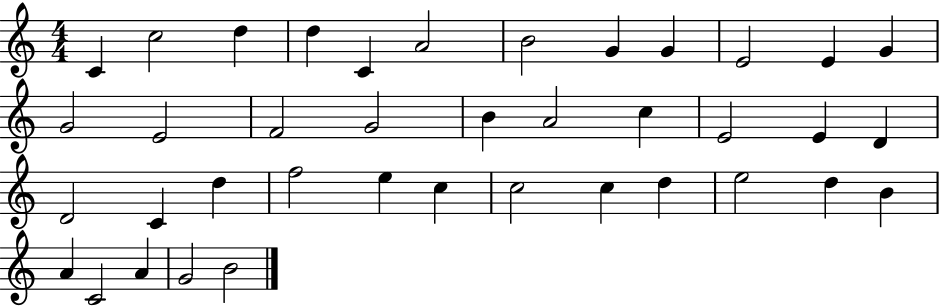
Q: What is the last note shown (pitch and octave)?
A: B4